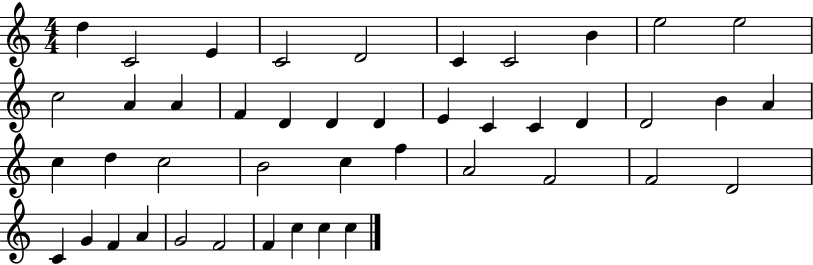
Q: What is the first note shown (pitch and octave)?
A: D5